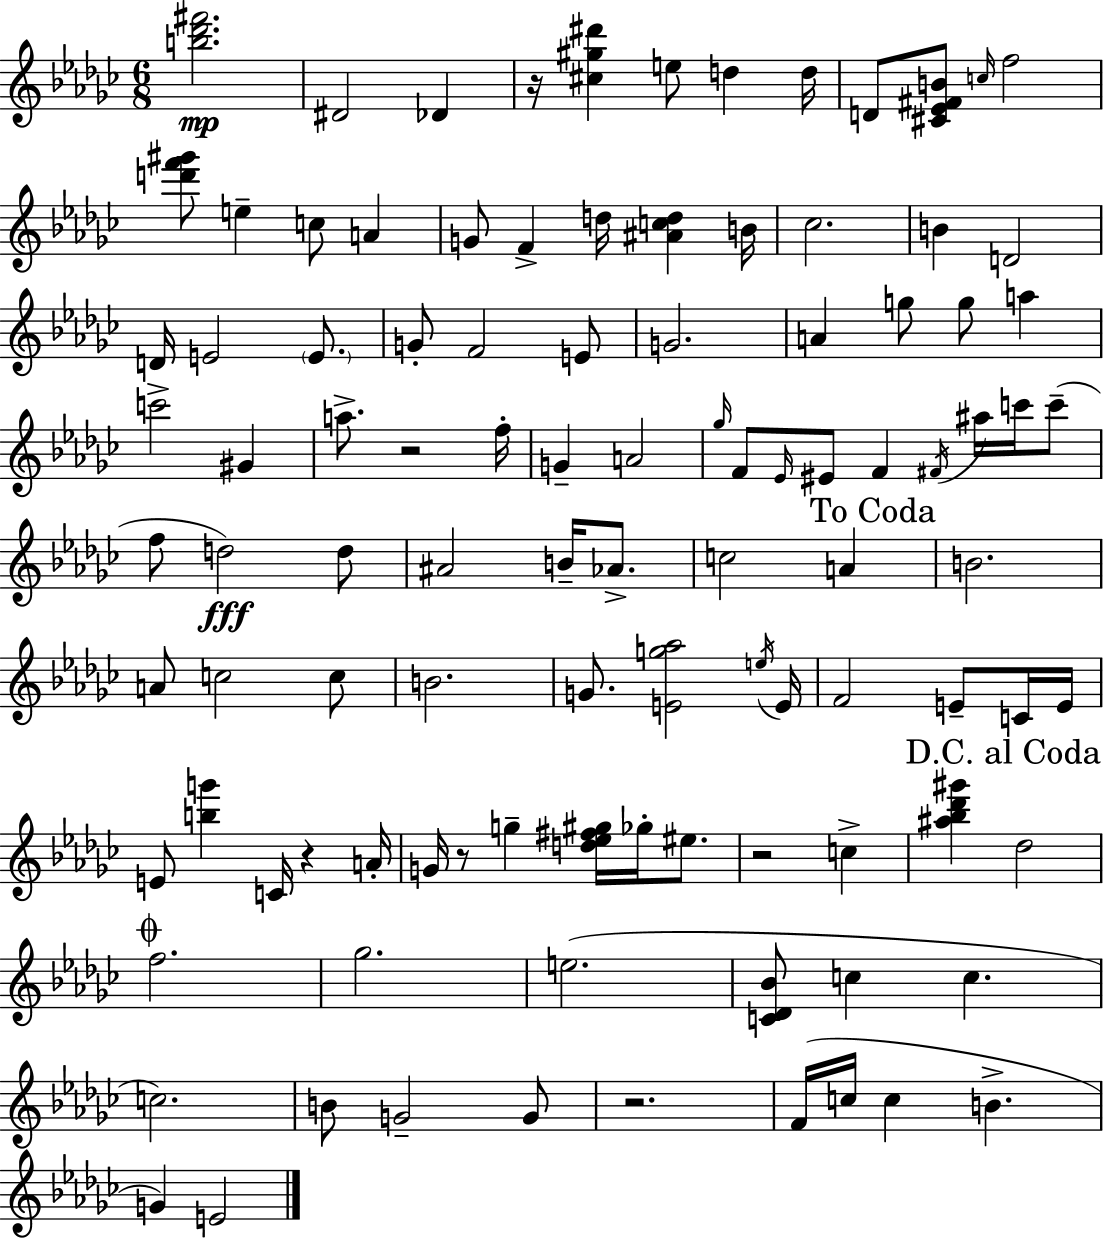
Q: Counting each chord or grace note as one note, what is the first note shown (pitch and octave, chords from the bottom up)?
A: [B5,Db6,F#6]